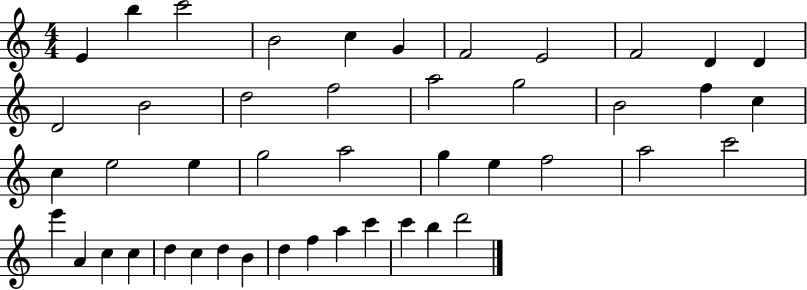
X:1
T:
M:4/4
L:1/8
K:C
E2 b2 c'4 | B4 c2 G2 | F4 E4 | F4 D2 D2 |
D4 B4 | d4 f4 | a4 g4 | B4 f2 c2 |
c2 e4 e2 | g4 a4 | g2 e2 f4 | a4 c'4 |
e'2 A2 c2 c2 | d2 c2 d2 B2 | d2 f2 a2 c'2 | c'2 b2 d'4 |]